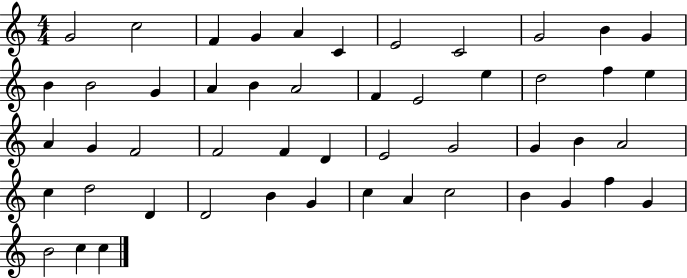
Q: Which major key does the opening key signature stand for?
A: C major